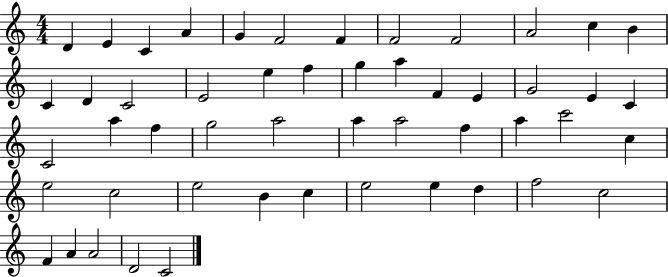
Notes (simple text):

D4/q E4/q C4/q A4/q G4/q F4/h F4/q F4/h F4/h A4/h C5/q B4/q C4/q D4/q C4/h E4/h E5/q F5/q G5/q A5/q F4/q E4/q G4/h E4/q C4/q C4/h A5/q F5/q G5/h A5/h A5/q A5/h F5/q A5/q C6/h C5/q E5/h C5/h E5/h B4/q C5/q E5/h E5/q D5/q F5/h C5/h F4/q A4/q A4/h D4/h C4/h